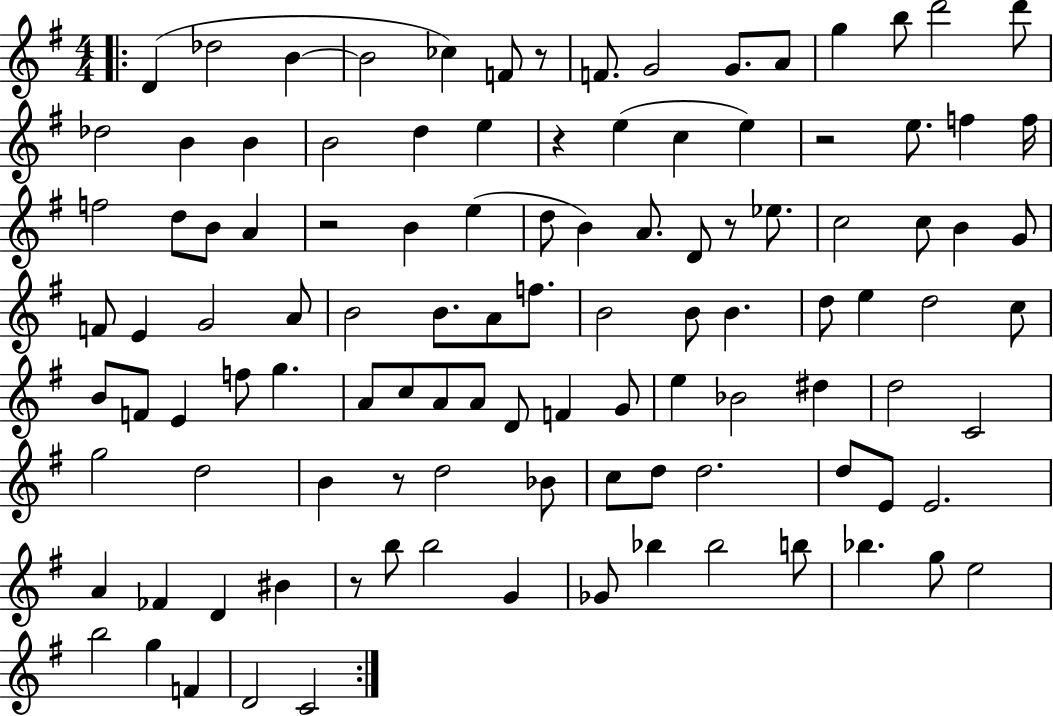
X:1
T:
M:4/4
L:1/8
K:G
|: (D2 _d4 B2- | B4 _c2) =F z | =F3/2 G4 G3/2 A | g2 b d'4 d' |
_d4 B2 B2 | B4 d2 e2 | z2 (e2 c2 e2) | z4 e3/2 =f2 =f/2 |
=f4 d B A2 | z4 B2 (e2 | d B2) A3/2 D z _e3/2 | c4 c B2 G |
=F E2 G4 A | B4 B3/2 A =f3/2 | B4 B B3 | d e2 d4 c |
B =F E2 =f g3 | A c A A D =F2 G | e2 _B4 ^d2 | d4 C4 |
g4 d4 | B2 z d4 _B | c d d6 | d E E6 |
A2 _F2 D2 ^B2 | z b b4 G2 | _G _b2 _b4 =b | _b3 g e4 |
b4 g2 =F2 | D4 C4 :|